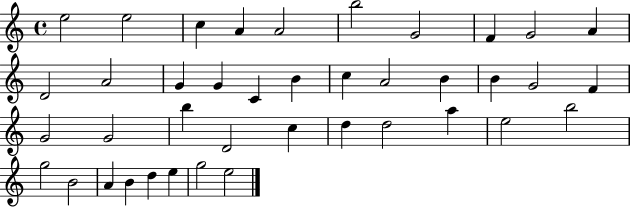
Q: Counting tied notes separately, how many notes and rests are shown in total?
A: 40